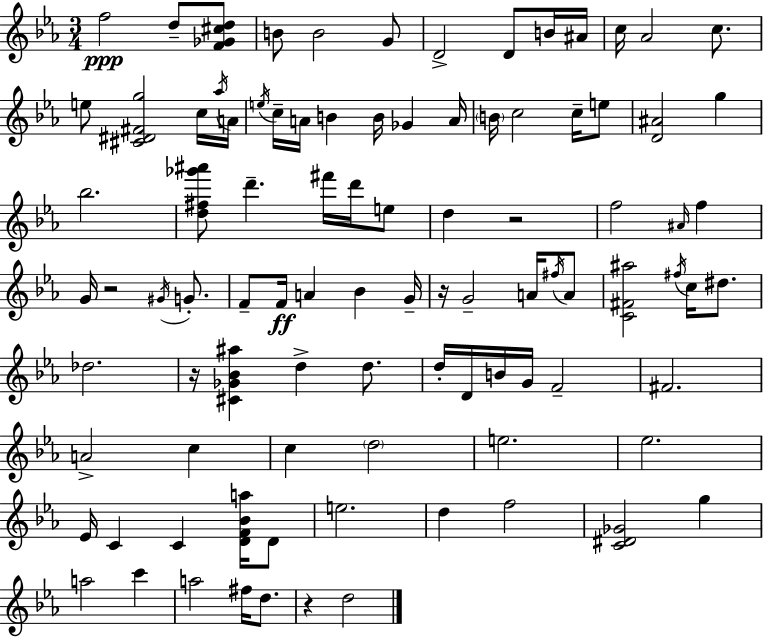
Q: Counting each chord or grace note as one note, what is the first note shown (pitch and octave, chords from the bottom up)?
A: F5